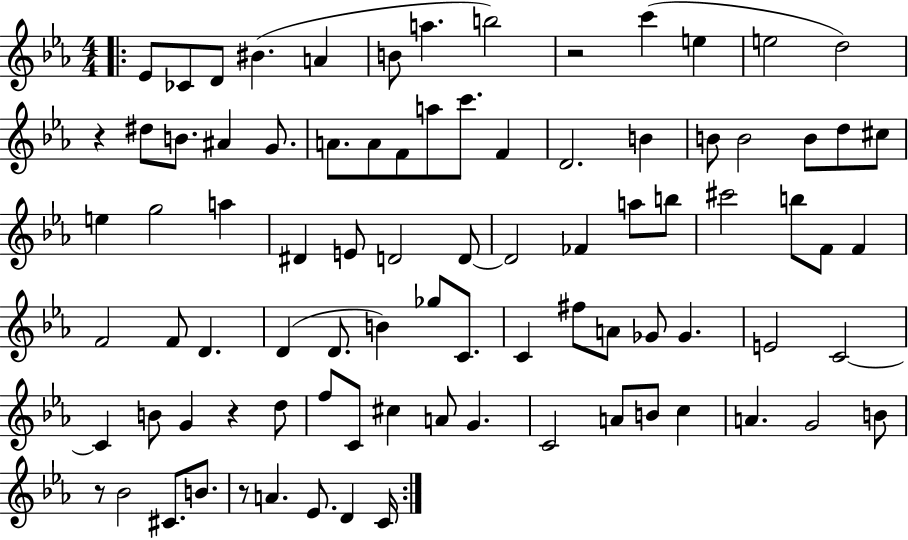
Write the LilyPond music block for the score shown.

{
  \clef treble
  \numericTimeSignature
  \time 4/4
  \key ees \major
  \repeat volta 2 { \bar ".|:" ees'8 ces'8 d'8 bis'4.( a'4 | b'8 a''4. b''2) | r2 c'''4( e''4 | e''2 d''2) | \break r4 dis''8 b'8. ais'4 g'8. | a'8. a'8 f'8 a''8 c'''8. f'4 | d'2. b'4 | b'8 b'2 b'8 d''8 cis''8 | \break e''4 g''2 a''4 | dis'4 e'8 d'2 d'8~ | d'2 fes'4 a''8 b''8 | cis'''2 b''8 f'8 f'4 | \break f'2 f'8 d'4. | d'4( d'8. b'4) ges''8 c'8. | c'4 fis''8 a'8 ges'8 ges'4. | e'2 c'2~ | \break c'4 b'8 g'4 r4 d''8 | f''8 c'8 cis''4 a'8 g'4. | c'2 a'8 b'8 c''4 | a'4. g'2 b'8 | \break r8 bes'2 cis'8. b'8. | r8 a'4. ees'8. d'4 c'16 | }
}